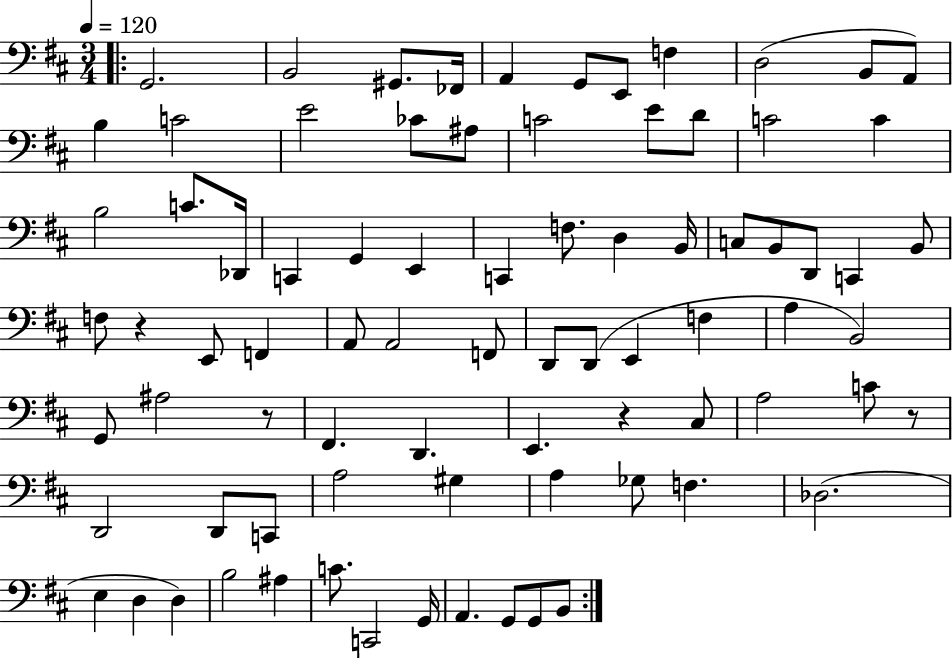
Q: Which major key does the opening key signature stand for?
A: D major